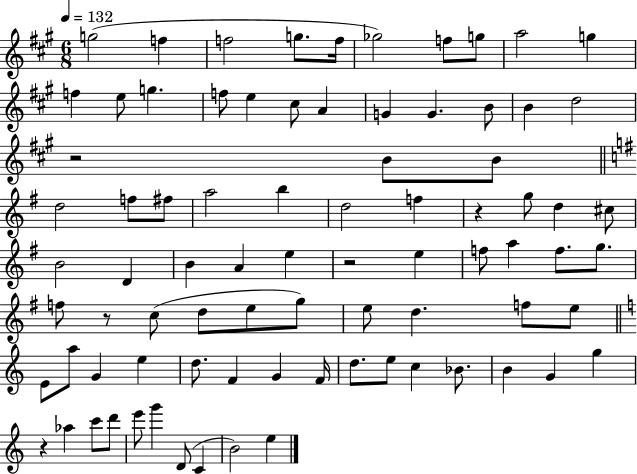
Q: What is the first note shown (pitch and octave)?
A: G5